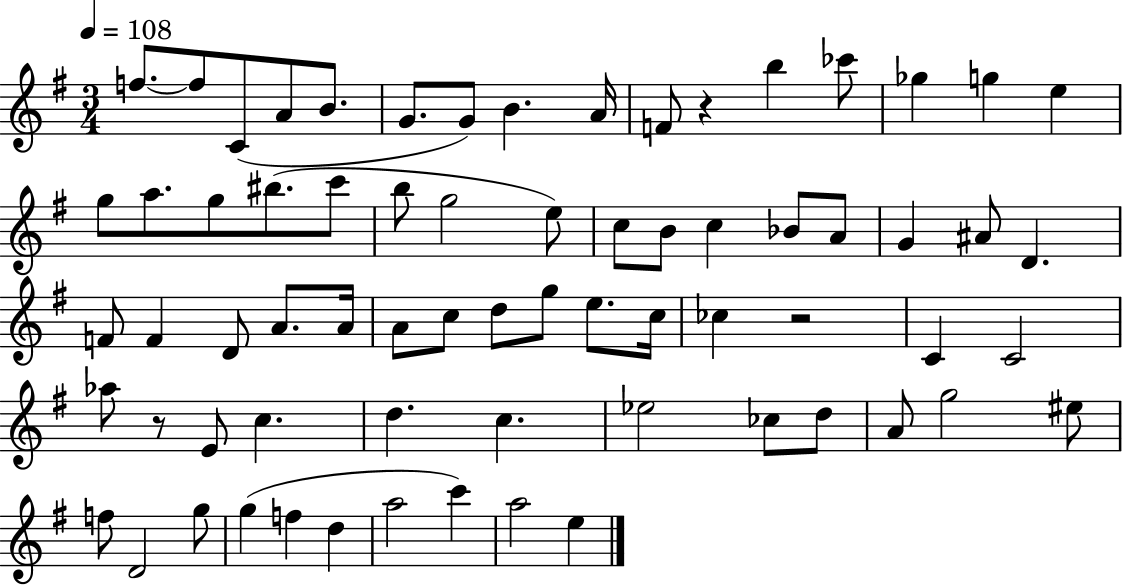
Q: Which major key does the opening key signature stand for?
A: G major